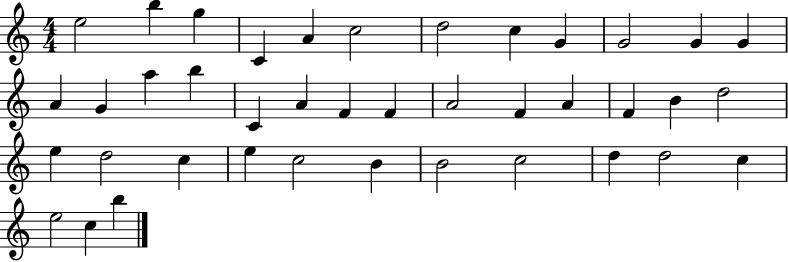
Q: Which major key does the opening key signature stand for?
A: C major